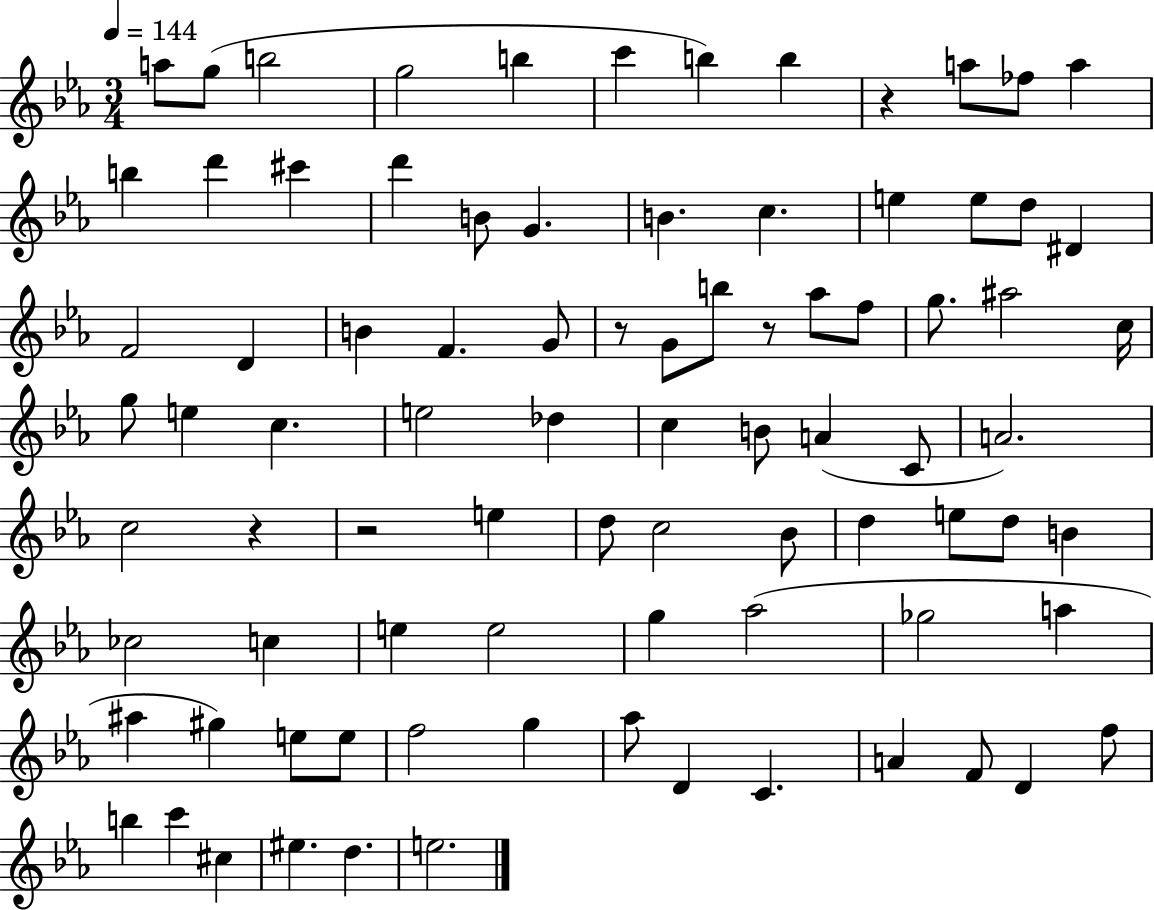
{
  \clef treble
  \numericTimeSignature
  \time 3/4
  \key ees \major
  \tempo 4 = 144
  a''8 g''8( b''2 | g''2 b''4 | c'''4 b''4) b''4 | r4 a''8 fes''8 a''4 | \break b''4 d'''4 cis'''4 | d'''4 b'8 g'4. | b'4. c''4. | e''4 e''8 d''8 dis'4 | \break f'2 d'4 | b'4 f'4. g'8 | r8 g'8 b''8 r8 aes''8 f''8 | g''8. ais''2 c''16 | \break g''8 e''4 c''4. | e''2 des''4 | c''4 b'8 a'4( c'8 | a'2.) | \break c''2 r4 | r2 e''4 | d''8 c''2 bes'8 | d''4 e''8 d''8 b'4 | \break ces''2 c''4 | e''4 e''2 | g''4 aes''2( | ges''2 a''4 | \break ais''4 gis''4) e''8 e''8 | f''2 g''4 | aes''8 d'4 c'4. | a'4 f'8 d'4 f''8 | \break b''4 c'''4 cis''4 | eis''4. d''4. | e''2. | \bar "|."
}